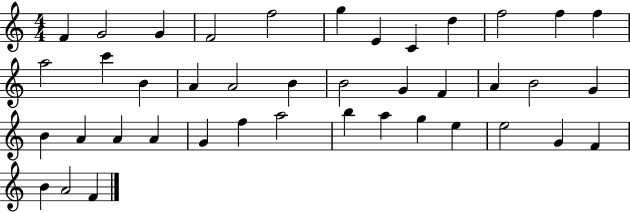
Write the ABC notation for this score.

X:1
T:
M:4/4
L:1/8
K:C
F2 G4 G2 | F4 f4 | g2 E2 C2 d2 | f4 f2 f2 |
a4 c'2 B2 | A2 A4 B2 | B4 G2 F2 | A2 B4 G2 |
B2 A2 A2 A2 | G2 f2 a4 | b2 a2 g2 e2 | e4 G2 F2 |
B2 A4 F2 |]